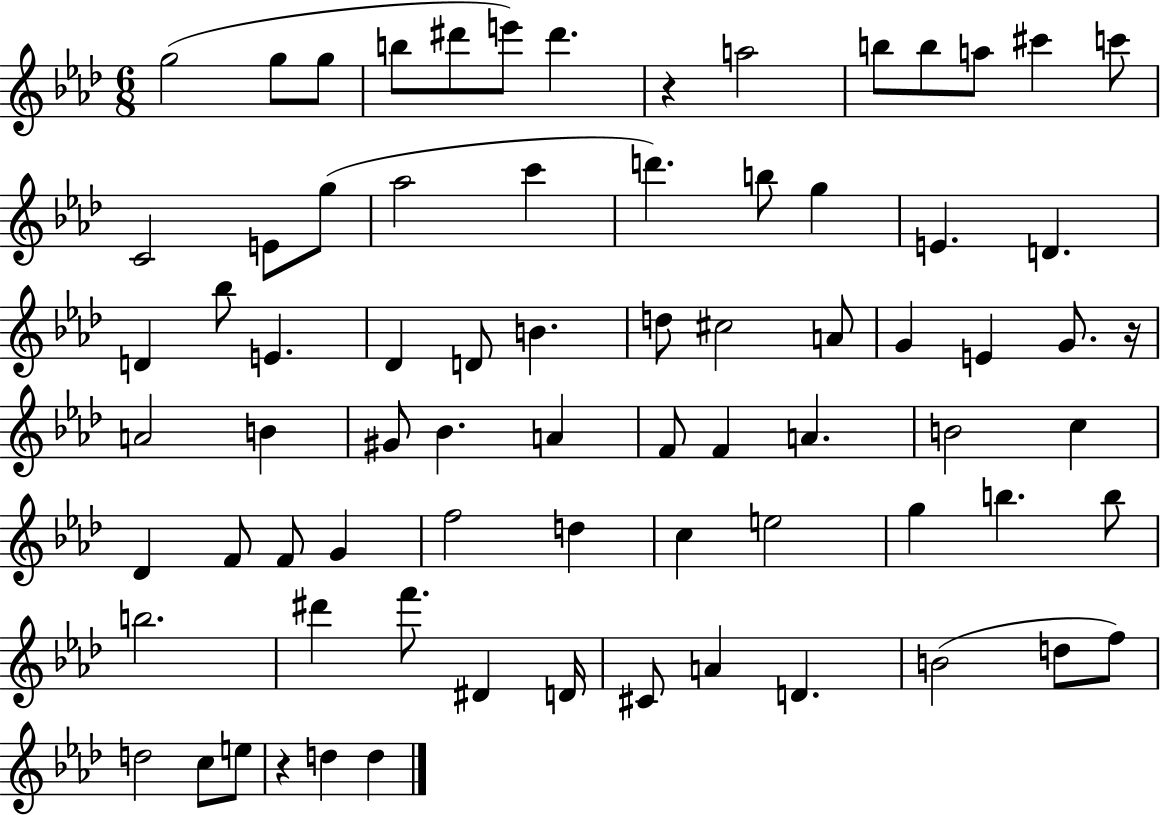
X:1
T:
M:6/8
L:1/8
K:Ab
(g4 g g | =b ^d' =e') ^d'3 | z2 =a4 | =b =b =a ^c'2 =c' |
C4 =E (g | a4 c'2 | =d'3) =b g2 | =E3 =D3 |
=D2 b =E3 | D2 =D =B3 | =d ^c4 =A | G2 =E2 G3/2 z/2 |
=A4 =B2 | ^G B3 =A2 | F F2 =A3 | =B4 c2 |
D2 F F G2 | f4 =d2 | c2 =e4 | g2 =b3 =b |
=b6 | ^d'2 f'3/2 ^D2 =D/2 | ^C =A2 =D3 | (=B4 =d f) |
=d4 c =e | z2 =d2 =d2 |]